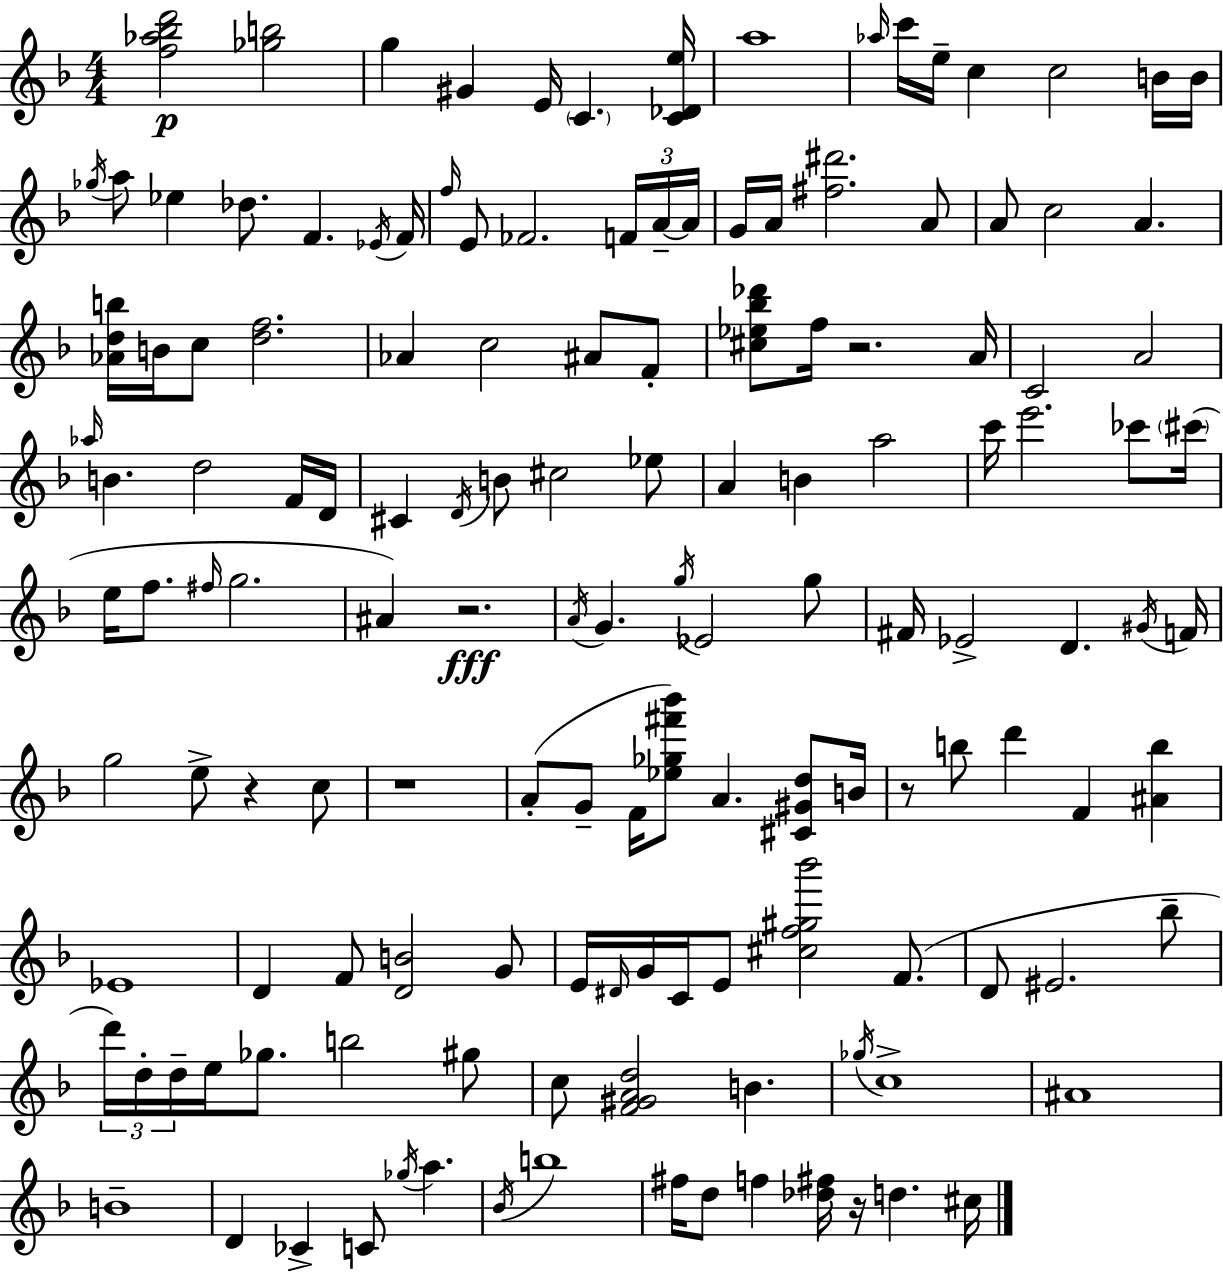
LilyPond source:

{
  \clef treble
  \numericTimeSignature
  \time 4/4
  \key d \minor
  <f'' aes'' bes'' d'''>2\p <ges'' b''>2 | g''4 gis'4 e'16 \parenthesize c'4. <c' des' e''>16 | a''1 | \grace { aes''16 } c'''16 e''16-- c''4 c''2 b'16 b'16 | \break \acciaccatura { ges''16 } a''8 ees''4 des''8. f'4. \acciaccatura { ees'16 } f'16 | \grace { f''16 } e'8 fes'2. \tuplet 3/2 { f'16 a'16--~ a'16 } | g'16 a'16 <fis'' dis'''>2. a'8 | a'8 c''2 a'4. | \break <aes' d'' b''>16 b'16 c''8 <d'' f''>2. | aes'4 c''2 ais'8 f'8-. | <cis'' ees'' bes'' des'''>8 f''16 r2. a'16 | c'2 a'2 | \break \grace { aes''16 } b'4. d''2 f'16 d'16 | cis'4 \acciaccatura { d'16 } b'8 cis''2 ees''8 | a'4 b'4 a''2 | c'''16 e'''2. ces'''8 \parenthesize cis'''16( | \break e''16 f''8. \grace { fis''16 } g''2. | ais'4) r2.\fff | \acciaccatura { a'16 } g'4. \acciaccatura { g''16 } ees'2 g''8 | fis'16 ees'2-> d'4. \acciaccatura { gis'16 } f'16 | \break g''2 e''8-> r4 c''8 | r1 | a'8-.( g'8-- f'16 <ees'' ges'' fis''' bes'''>8) a'4. <cis' gis' d''>8 b'16 | r8 b''8 d'''4 f'4 <ais' b''>4 | \break ees'1 | d'4 f'8 <d' b'>2 g'8 | e'16 \grace { dis'16 } g'16 c'16 e'8 <cis'' f'' gis'' bes'''>2 f'8.( | d'8 eis'2. bes''8-- | \break \tuplet 3/2 { d'''16) d''16-. d''16-- } e''16 ges''8. b''2 gis''8 | c''8 <f' gis' a' d''>2 b'4. | \acciaccatura { ges''16 } c''1-> | ais'1 | \break b'1-- | d'4 ces'4-> c'8 \acciaccatura { ges''16 } a''4. | \acciaccatura { bes'16 } b''1 | fis''16 d''8 f''4 <des'' fis''>16 r16 d''4. cis''16 | \break \bar "|."
}